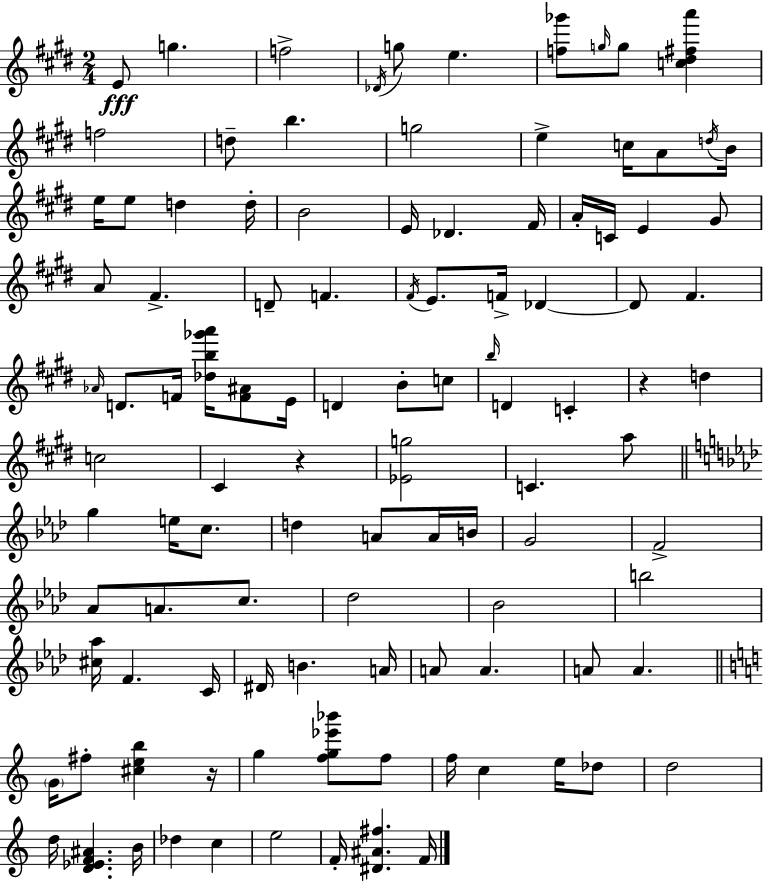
{
  \clef treble
  \numericTimeSignature
  \time 2/4
  \key e \major
  e'8\fff g''4. | f''2-> | \acciaccatura { des'16 } g''8 e''4. | <f'' ges'''>8 \grace { g''16 } g''8 <c'' dis'' fis'' a'''>4 | \break f''2 | d''8-- b''4. | g''2 | e''4-> c''16 a'8 \acciaccatura { d''16 } b'16 | \break e''16 e''8 d''4 d''16-. | b'2 | e'16 des'4. fis'16 | a'16-. c'16 e'4 gis'8 | \break a'8 fis'4.-> | d'8-- f'4. | \acciaccatura { fis'16 } e'8. f'16-> des'4~ | des'8 fis'4. | \break \grace { aes'16 } d'8. f'16 <des'' b'' ges''' a'''>16 <f' ais'>8 e'16 | d'4 b'8-. c''8 | \grace { b''16 } d'4 c'4-. | r4 d''4 | \break c''2 | cis'4 r4 | <ees' g''>2 | c'4. a''8 | \break \bar "||" \break \key aes \major g''4 e''16 c''8. | d''4 a'8 a'16 b'16 | g'2 | f'2-> | \break aes'8 a'8. c''8. | des''2 | bes'2 | b''2 | \break <cis'' aes''>16 f'4. c'16 | dis'16 b'4. a'16 | a'8 a'4. | a'8 a'4. | \break \bar "||" \break \key a \minor \parenthesize g'16 fis''8-. <cis'' e'' b''>4 r16 | g''4 <f'' g'' ees''' bes'''>8 f''8 | f''16 c''4 e''16 des''8 | d''2 | \break d''16 <d' ees' f' ais'>4. b'16 | des''4 c''4 | e''2 | f'16-. <dis' ais' fis''>4. f'16 | \break \bar "|."
}